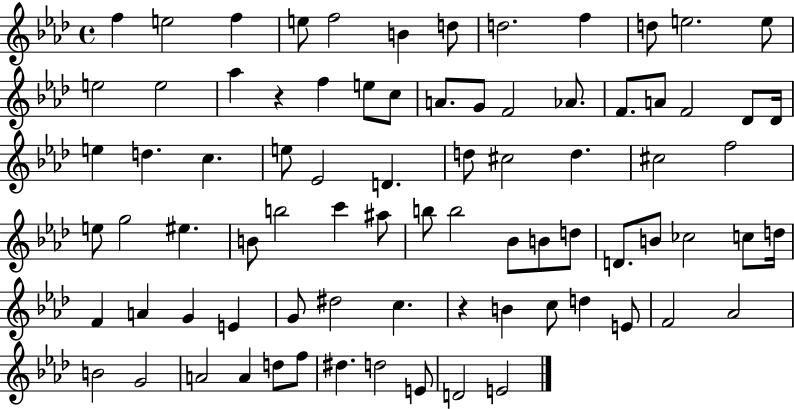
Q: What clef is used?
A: treble